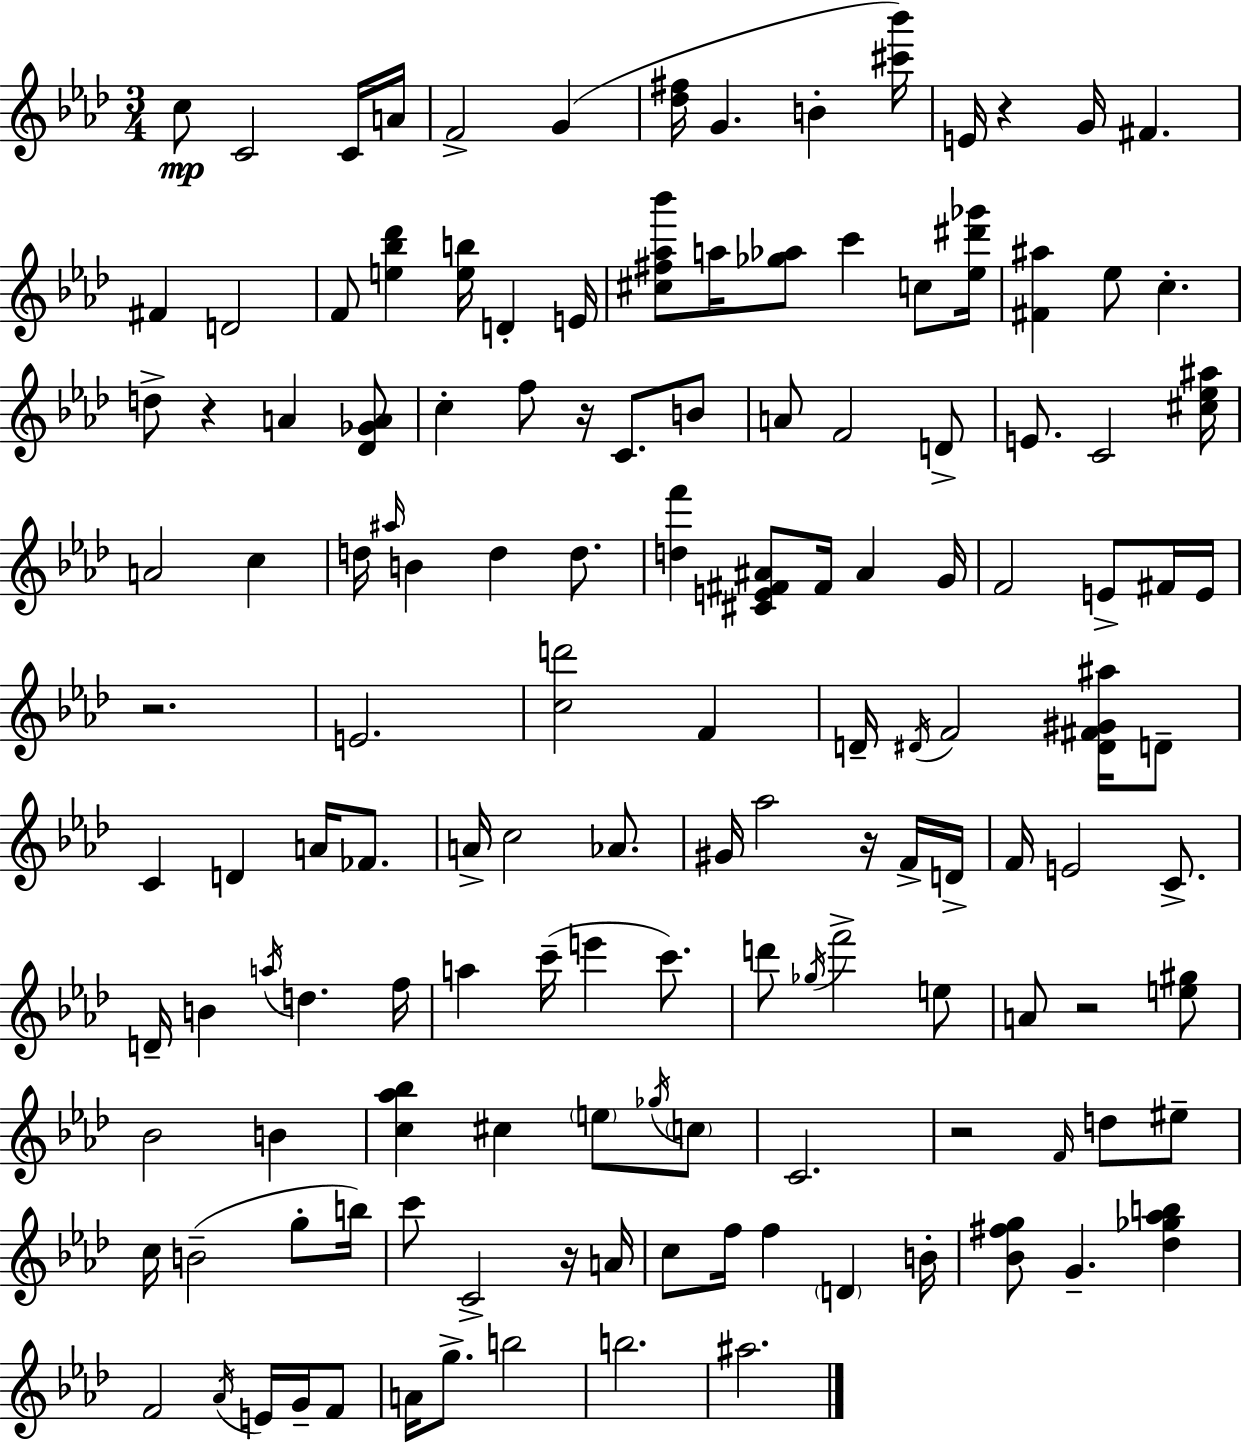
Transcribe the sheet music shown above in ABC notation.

X:1
T:
M:3/4
L:1/8
K:Fm
!mp!c C4 C/2 =A/2 | !accent!F4 (G2 | [d^f]/2 G3 .=B2 [^c'_b']/2) | =E/2 z2 G/2 ^F3 |
^F2 =D4 | F [=ebd']2 [=e=b]/2 .=D2 =E/2 | [^c^fab'] =a/2 [_g_a] =c'2 =c [e^d'_g']/2 | [^F^a]2 e .c3 |
!accent!=d z2 =A2 [_D_G=A] | .c2 f z/2 C3/2 =B | =A F4 !accent!=D | =E3/2 C4 [^c_e^a]/2 |
=A4 c2 | =d/2 {^a/2} =B2 =d2 =d3/2 | [=df']2 [^C=E^F^A] ^F/2 ^A2 G/2 | F4 !accent!=E ^F/2 =E/2 |
z6 | =E6 | [c=d']4 F2 | !tenuto!=D/2 {/^D/2} F4 [^D^F^G^a]/2 !tenuto!=D |
C2 =D2 =A/2 _F3/2 | !accent!=A/2 c4 _A3/2 | ^G/2 a4 z/2 !accent!F/2 !accent!=D/2 | F/2 =E4 !accent!C3/2 |
!tenuto!=D/2 =B2 {/=a/2} =d3 f/2 | =a2 (!tenuto!c'/2 =e'2 c'3/2) | =d' {/_g/2} !accent!f'4 =e | =A z4 [=e^g] |
B4 =B2 | [cab]2 ^c2 =e {/_g/2} =c | C6 | z4 {F/2} =d !tenuto!^e |
c/2 (!tenuto!=B4 .g =b/2) | c' !accent!C4 z/2 =A/2 | c f/2 f2 =D2 .=B/2 | [B^fg] !tenuto!G3 [d_ga=b]2 |
F4 {/A/2} =E/2 !tenuto!G/2 F | =A/2 !accent!g3/2 =b4 | =b6 | ^a6 |]